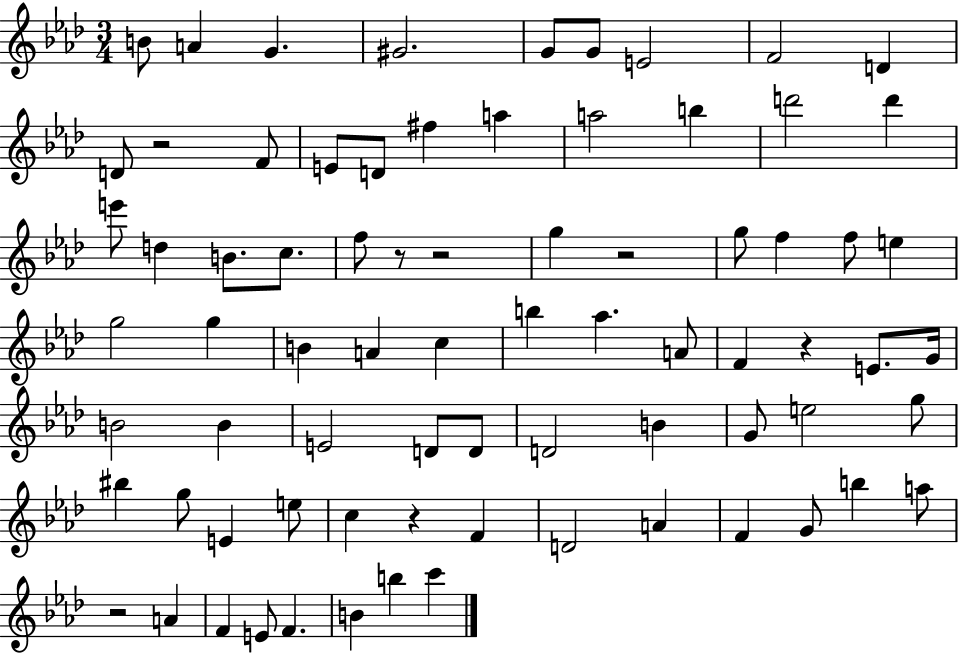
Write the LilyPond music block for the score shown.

{
  \clef treble
  \numericTimeSignature
  \time 3/4
  \key aes \major
  b'8 a'4 g'4. | gis'2. | g'8 g'8 e'2 | f'2 d'4 | \break d'8 r2 f'8 | e'8 d'8 fis''4 a''4 | a''2 b''4 | d'''2 d'''4 | \break e'''8 d''4 b'8. c''8. | f''8 r8 r2 | g''4 r2 | g''8 f''4 f''8 e''4 | \break g''2 g''4 | b'4 a'4 c''4 | b''4 aes''4. a'8 | f'4 r4 e'8. g'16 | \break b'2 b'4 | e'2 d'8 d'8 | d'2 b'4 | g'8 e''2 g''8 | \break bis''4 g''8 e'4 e''8 | c''4 r4 f'4 | d'2 a'4 | f'4 g'8 b''4 a''8 | \break r2 a'4 | f'4 e'8 f'4. | b'4 b''4 c'''4 | \bar "|."
}